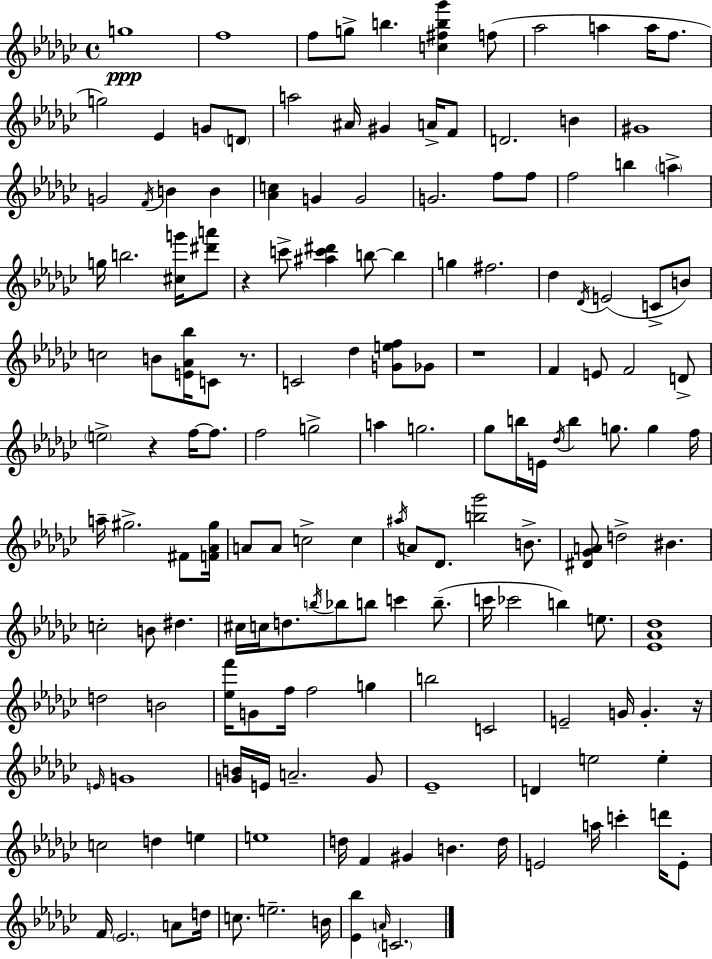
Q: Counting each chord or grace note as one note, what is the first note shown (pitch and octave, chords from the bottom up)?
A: G5